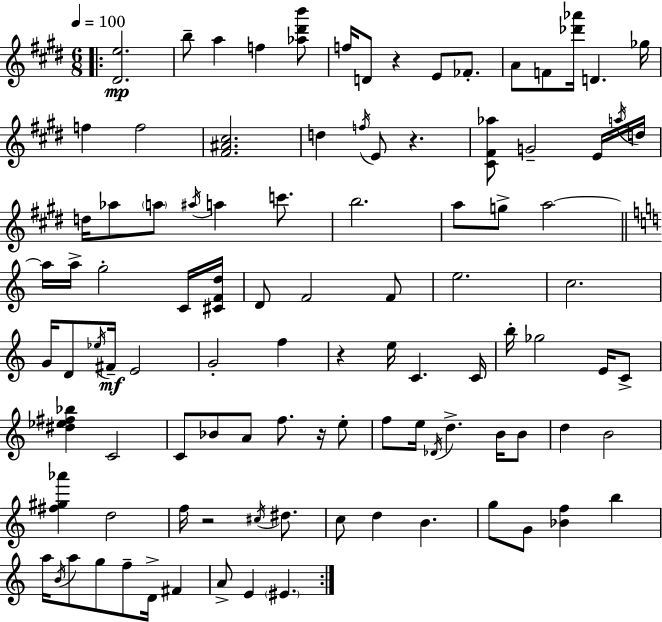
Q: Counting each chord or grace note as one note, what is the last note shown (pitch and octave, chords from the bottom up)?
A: E#4